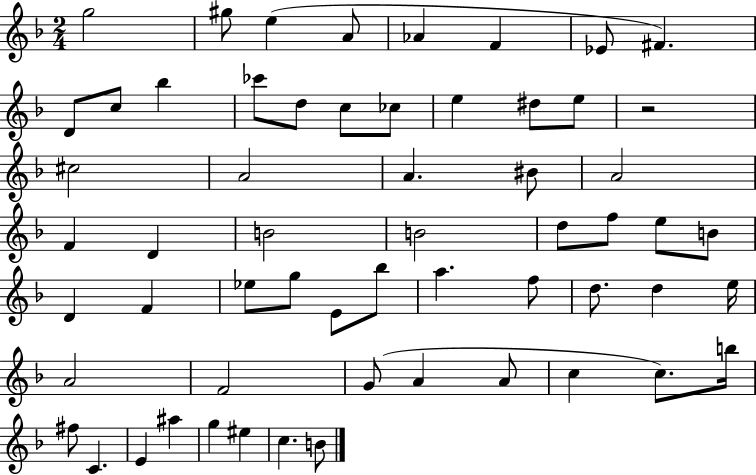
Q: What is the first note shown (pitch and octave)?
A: G5